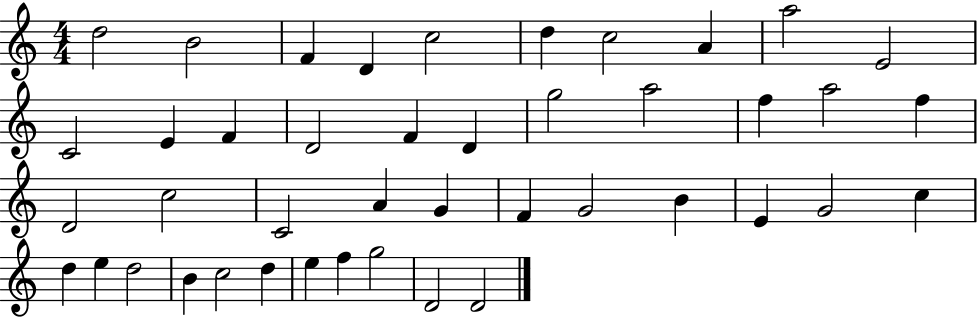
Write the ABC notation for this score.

X:1
T:
M:4/4
L:1/8
K:C
d4 B4 | F2 D2 c4 | d2 c4 A2 | a4 E4 |
C4 E2 F2 | D4 F2 D2 | g4 a4 | f2 a4 f2 |
D4 c4 | C4 A2 G2 | F2 G4 B2 | E2 G4 c2 |
d2 e2 d4 | B2 c4 d2 | e2 f2 g4 | D4 D4 |]